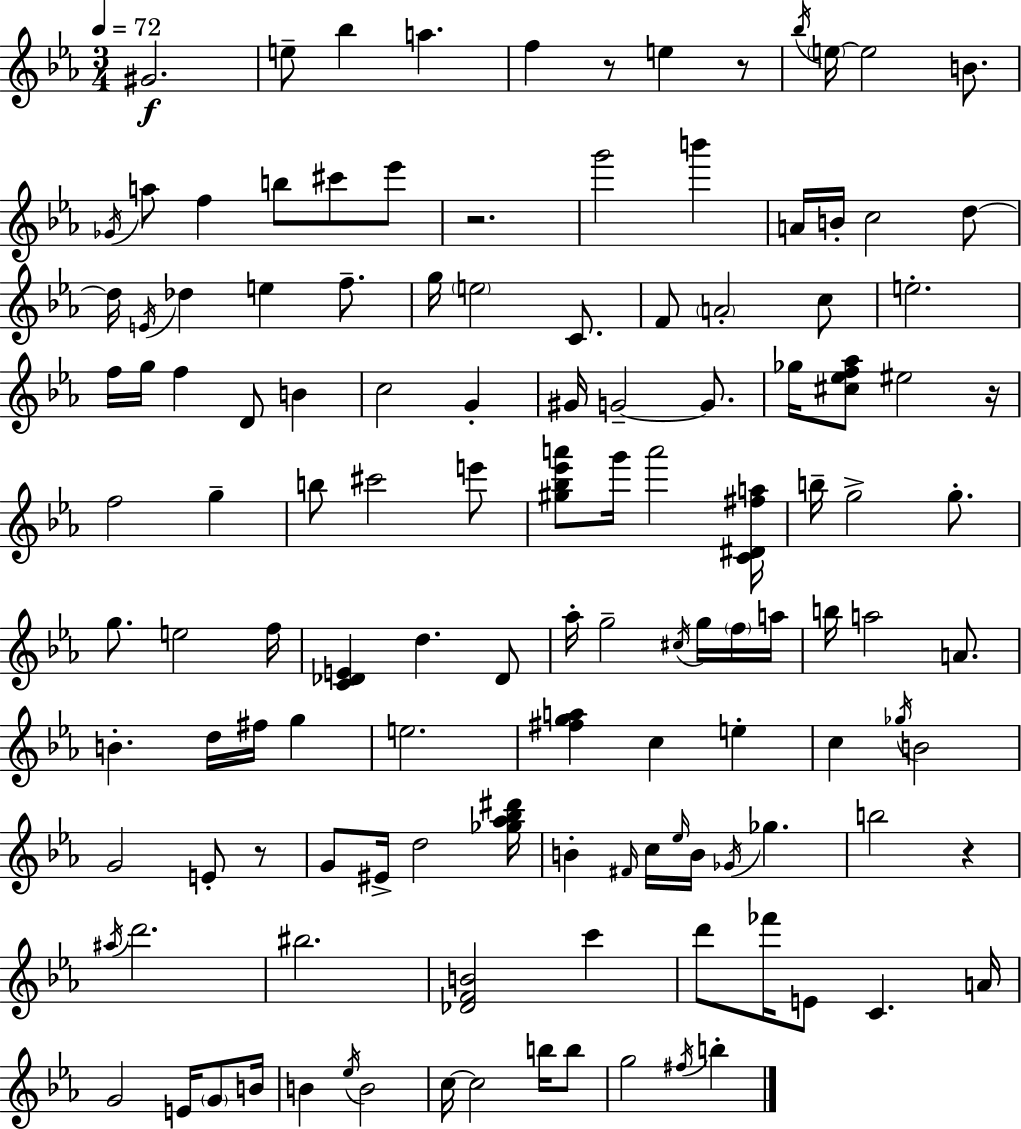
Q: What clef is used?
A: treble